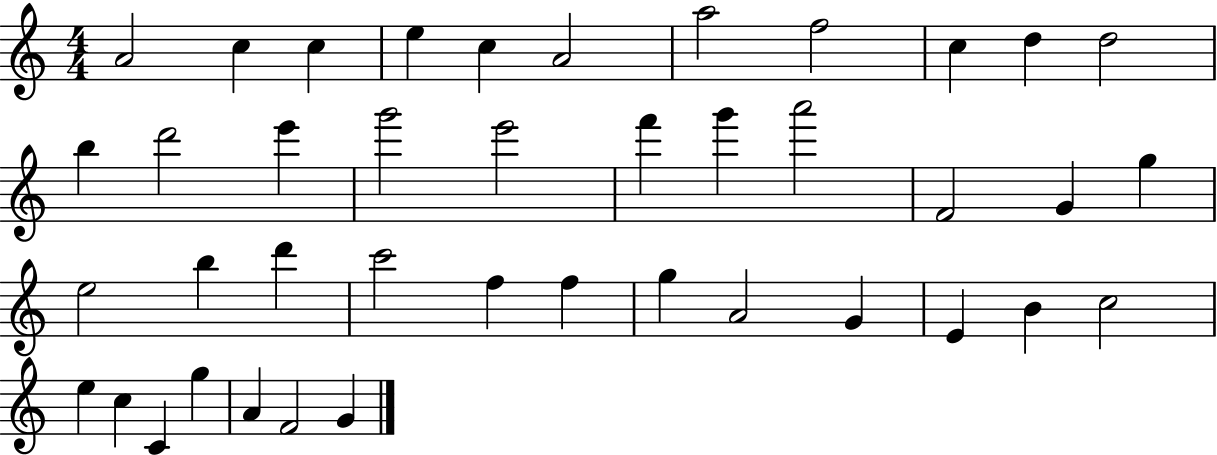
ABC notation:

X:1
T:
M:4/4
L:1/8
K:C
A4 c2 c2 | e2 c2 A4 | a4 f4 | c2 d2 d4 |
b2 d'4 e'2 | g'4 e'4 | f'2 g'2 a'4 | F4 G2 g2 |
e4 b2 d'2 | c'4 f2 f2 | g2 A4 G2 | E2 B2 c4 |
e2 c2 C2 g2 | A2 F4 G2 |]